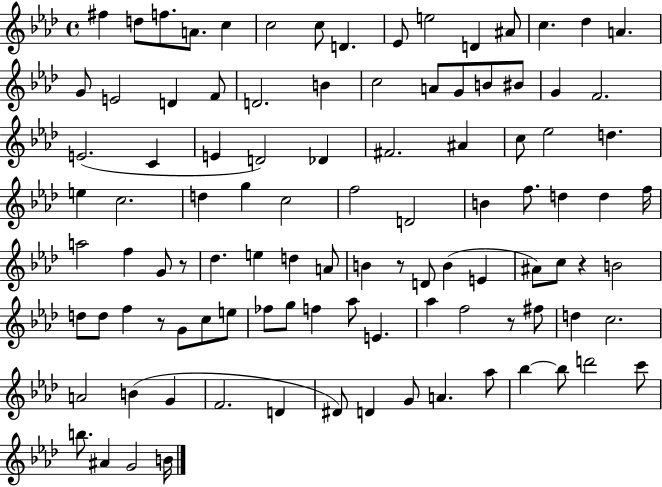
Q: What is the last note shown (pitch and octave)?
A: B4